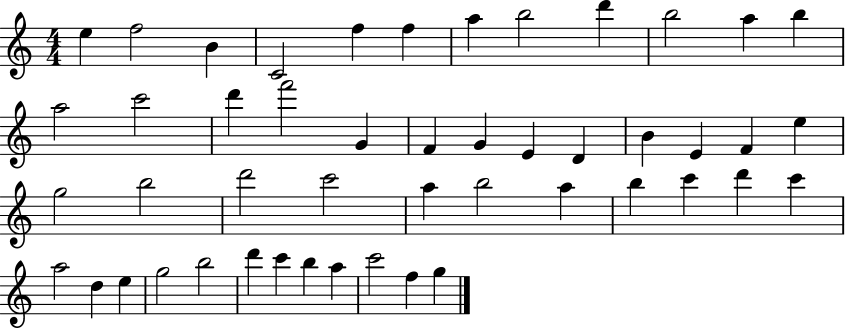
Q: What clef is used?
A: treble